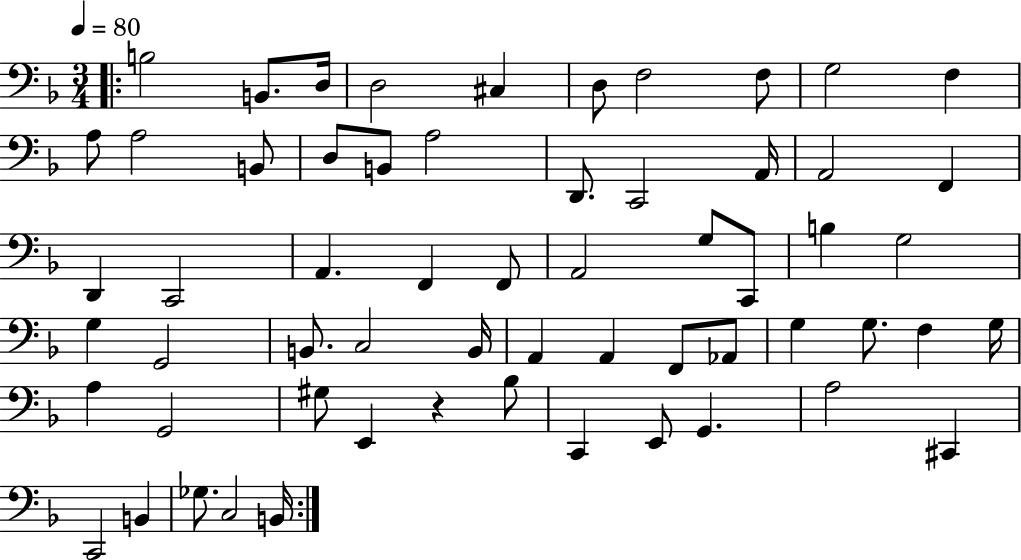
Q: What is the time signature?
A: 3/4